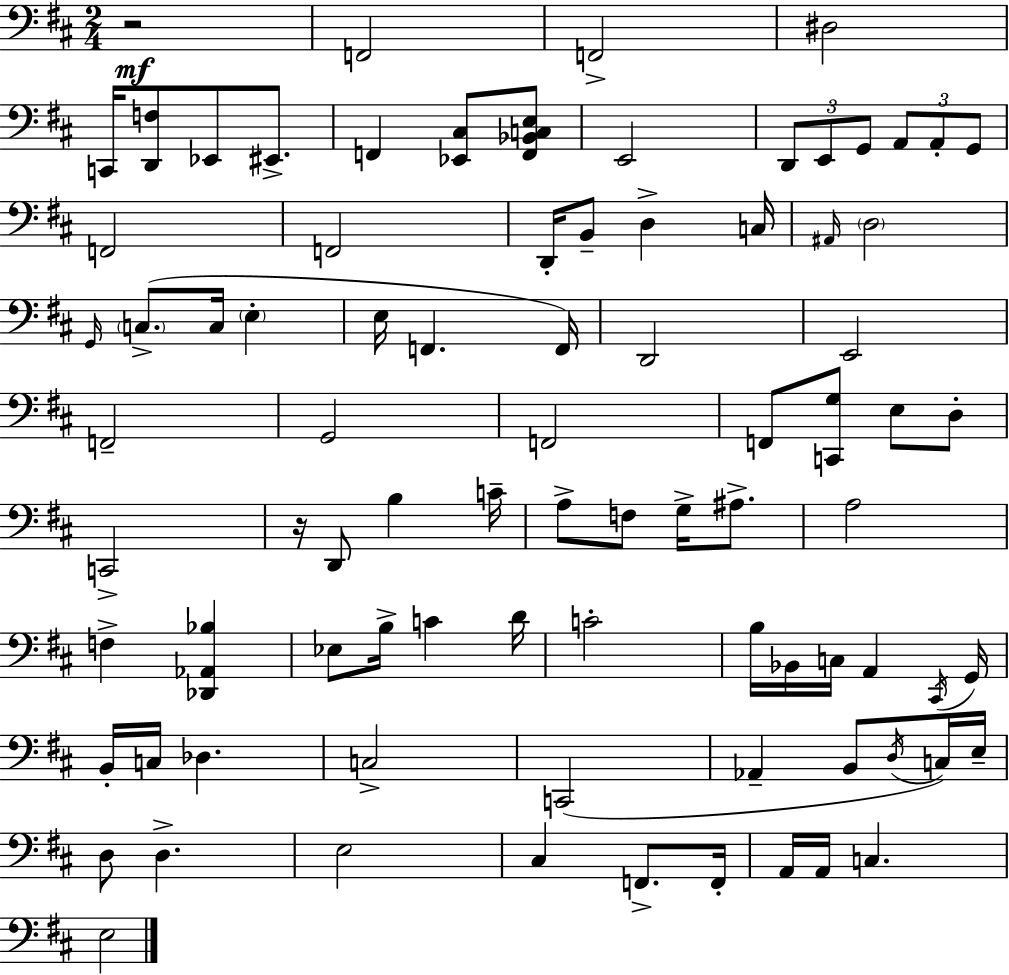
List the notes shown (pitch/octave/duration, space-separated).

R/h F2/h F2/h D#3/h C2/s [D2,F3]/e Eb2/e E#2/e. F2/q [Eb2,C#3]/e [F2,Bb2,C3,E3]/e E2/h 3(D2/e E2/e G2/e) 3(A2/e A2/e G2/e) F2/h F2/h D2/s B2/e D3/q C3/s {A#2/s} D3/h {G2/s} C3/e. C3/s E3/q E3/s F2/q. F2/s D2/h E2/h F2/h G2/h F2/h F2/e [C2,G3]/e E3/e D3/e C2/h R/s D2/e B3/q C4/s A3/e F3/e G3/s A#3/e. A3/h F3/q [Db2,Ab2,Bb3]/q Eb3/e B3/s C4/q D4/s C4/h B3/s Bb2/s C3/s A2/q {C#2/s} G2/s B2/s C3/s Db3/q. C3/h C2/h Ab2/q B2/e {D3/s} C3/s E3/s D3/e D3/q. E3/h C#3/q F2/e. F2/s A2/s A2/s C3/q. E3/h